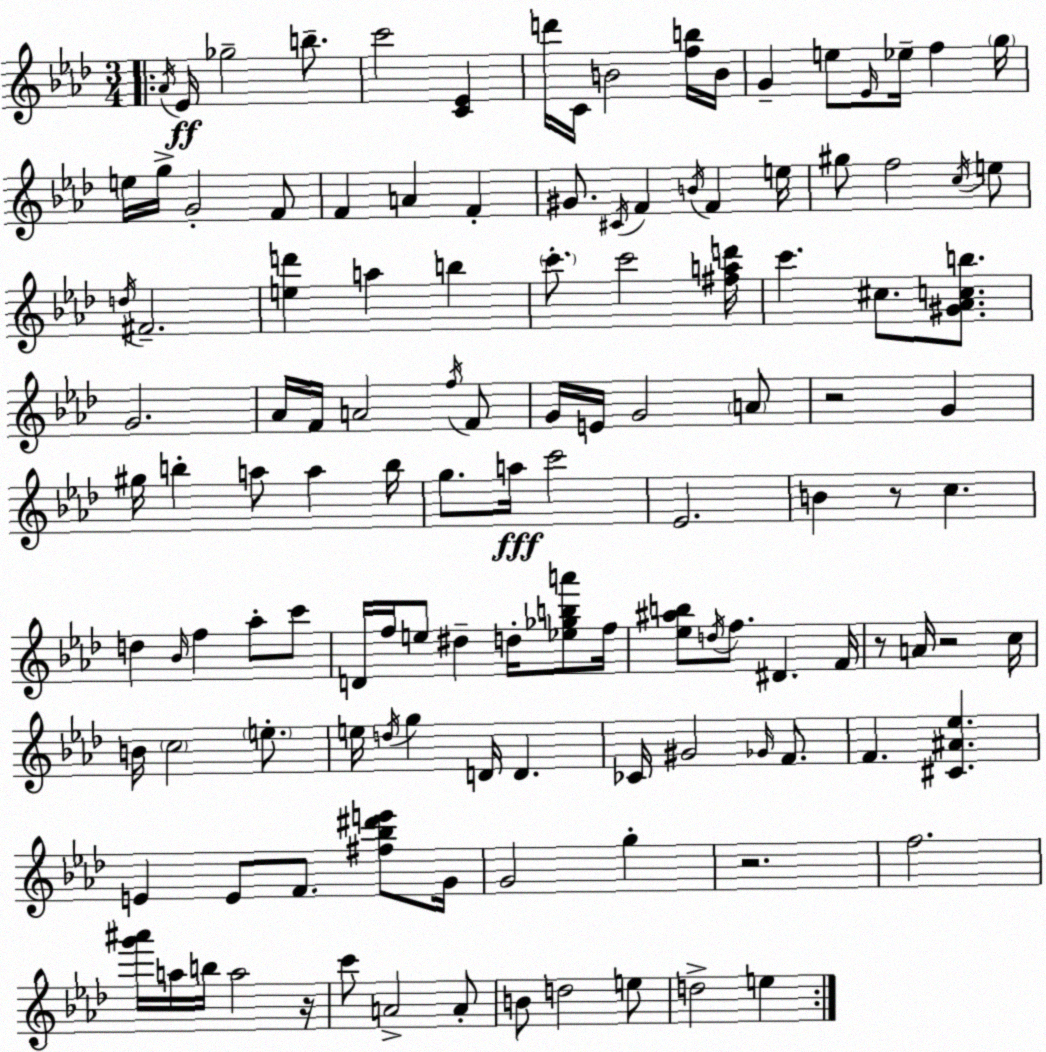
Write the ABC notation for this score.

X:1
T:
M:3/4
L:1/8
K:Ab
|: {/A/2} !ff!E/2 !tenuto!_g4 !tenuto!=b3/2 | c'4 [CE]2 | =d'/2 C/2 =B4 [f=b]/2 =B/2 | !tenuto!G2 =e {_E/2} !tenuto!_e/2 f2 g/2 |
=e/2 !accent!g/2 .G4 F | F2 =A2 .F2 | ^G3/2 {/^C/2} F2 {/=B/2} F2 =e/2 | ^g f4 {/c/2} =e |
{/=d/2} !tenuto!^F6 | [=e=d']2 =a2 =b2 | .c'3/2 c'4 [^f=a=d']/2 | c'3 ^c3/2 [^GA=c=b]3/2 |
G6 | A/2 F/2 =A4 {/f/2} F | G/2 =E/2 G4 =A | z4 G2 |
^g/2 .=b2 =a =a2 =b/2 | g3/2 !fff!=a/2 c'4 | E6 | =B2 z c3 |
=d2 {B/2} f2 .a c' | =D/2 f/2 =e !tenuto!^d2 .=d/2 [_e_g=b=a'] f/2 | [e^a=b] {/=d/2} f3/2 ^D3 F/2 | z =A/2 z4 c/2 |
=B/2 c4 .=e3/2 | =e/2 {/=d/2} g2 =D/2 =D3 | _C/2 ^G4 {_G/2} F3/2 | F3 [^C^Ae]3 |
=E2 =E F3/2 [^fb^d'=e'] G/2 | G4 .g2 | z6 | f6 |
[g'^a']/2 =a/2 =b/2 =a4 z/2 | c' !accent!=A4 .=A | =B =d4 =e | !accent!=d4 =e2 :|